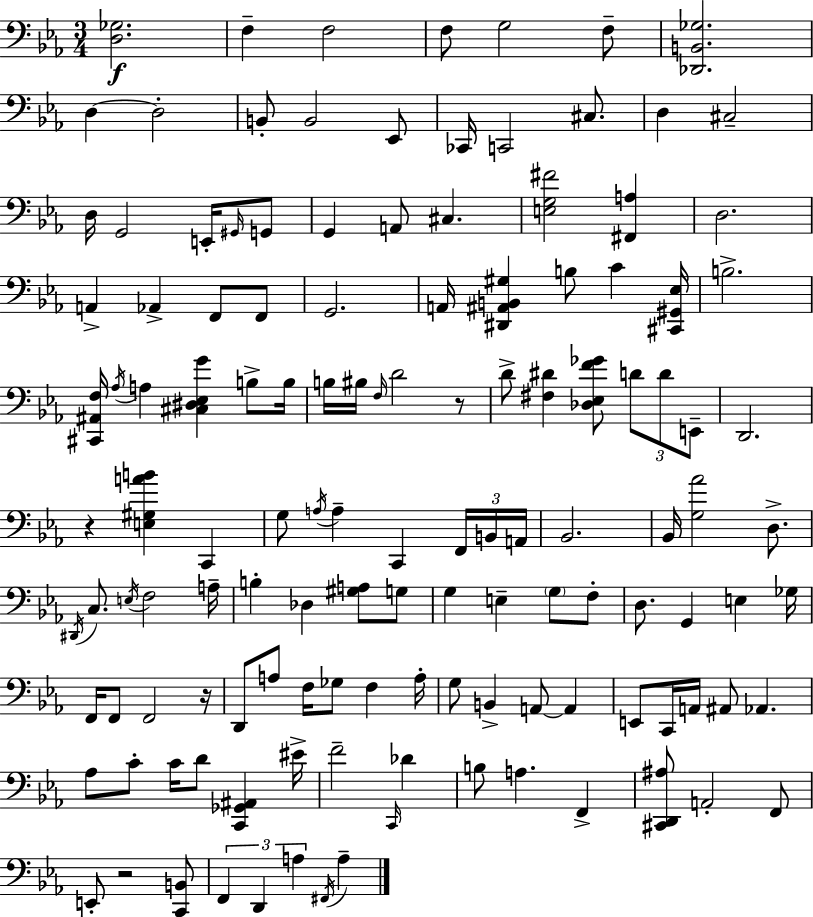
{
  \clef bass
  \numericTimeSignature
  \time 3/4
  \key c \minor
  <d ges>2.\f | f4-- f2 | f8 g2 f8-- | <des, b, ges>2. | \break d4~ d2-. | b,8-. b,2 ees,8 | ces,16 c,2 cis8. | d4 cis2-- | \break d16 g,2 e,16-. \grace { gis,16 } g,8 | g,4 a,8 cis4. | <e g fis'>2 <fis, a>4 | d2. | \break a,4-> aes,4-> f,8 f,8 | g,2. | a,16 <dis, ais, b, gis>4 b8 c'4 <cis, gis, ees>16 | b2.-> | \break <cis, ais, f>16 \acciaccatura { aes16 } a4 <cis dis ees g'>4 b8-> b16 | b16 bis16 \grace { f16 } d'2 r8 | d'8-> <fis dis'>4 <des ees f' ges'>8 \tuplet 3/2 { d'8 d'8 e,8-- } | d,2. | \break r4 <e gis a' b'>4 c,4 | g8 \acciaccatura { a16 } a4-- c,4 \tuplet 3/2 { f,16 b,16 a,16 } | bes,2. | bes,16 <g aes'>2 d8.-> | \break \acciaccatura { dis,16 } c8. \acciaccatura { e16 } f2 a16-- | b4-. des4 <gis a>8 g8 | g4 e4-- \parenthesize g8 f8-. | d8. g,4 e4 ges16 | \break f,16 f,8 f,2 r16 | d,8 a8 f16 ges8 f4 a16-. | g8 b,4-> a,8~ a,4 | e,8 c,16 a,16 ais,8 aes,4. | \break aes8 c'8-. c'16 d'8 <c, ges, ais,>4 eis'16-> | f'2-- \grace { c,16 } des'4 | b8 a4. f,4-> | <cis, d, ais>8 a,2-. f,8 | \break e,8-. r2 <c, b,>8 | \tuplet 3/2 { f,4 d,4 a4 } \acciaccatura { fis,16 } a4-- | \bar "|."
}